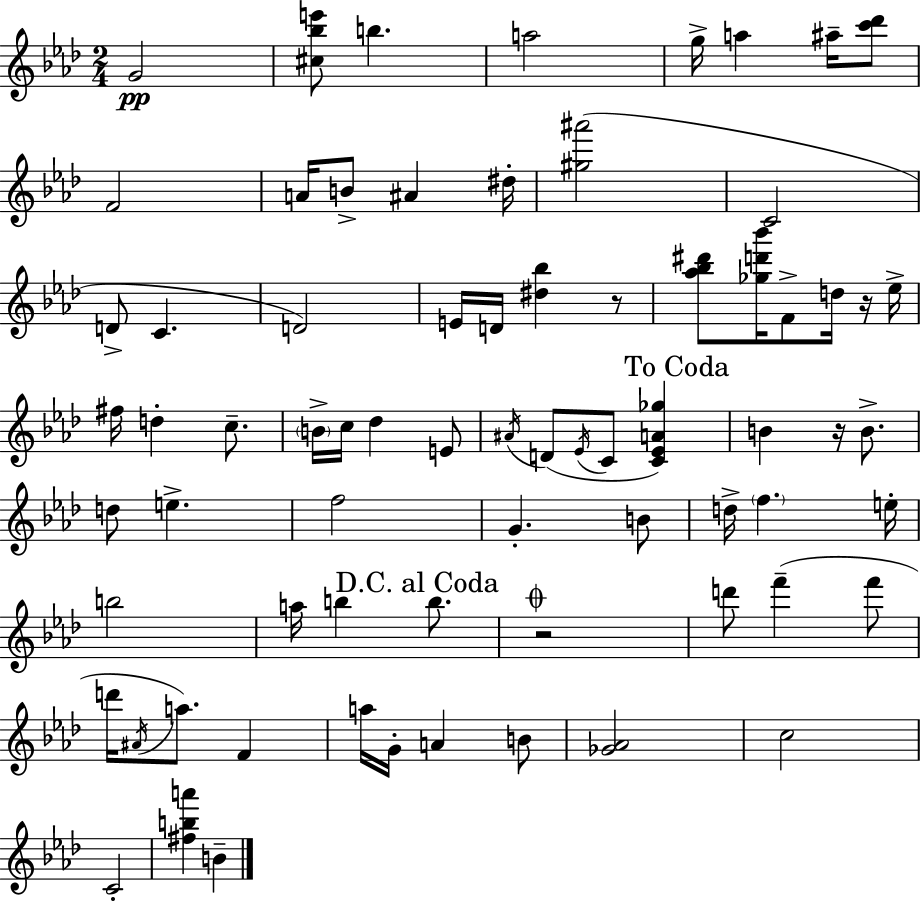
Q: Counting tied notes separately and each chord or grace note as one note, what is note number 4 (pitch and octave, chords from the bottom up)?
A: A5